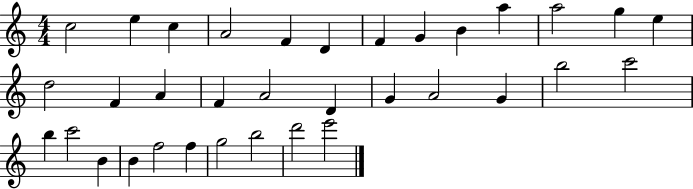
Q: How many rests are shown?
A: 0